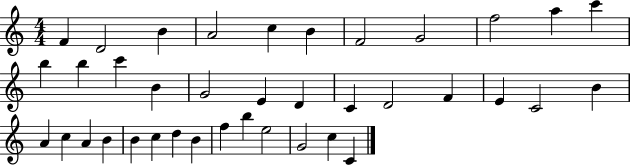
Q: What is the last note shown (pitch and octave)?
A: C4